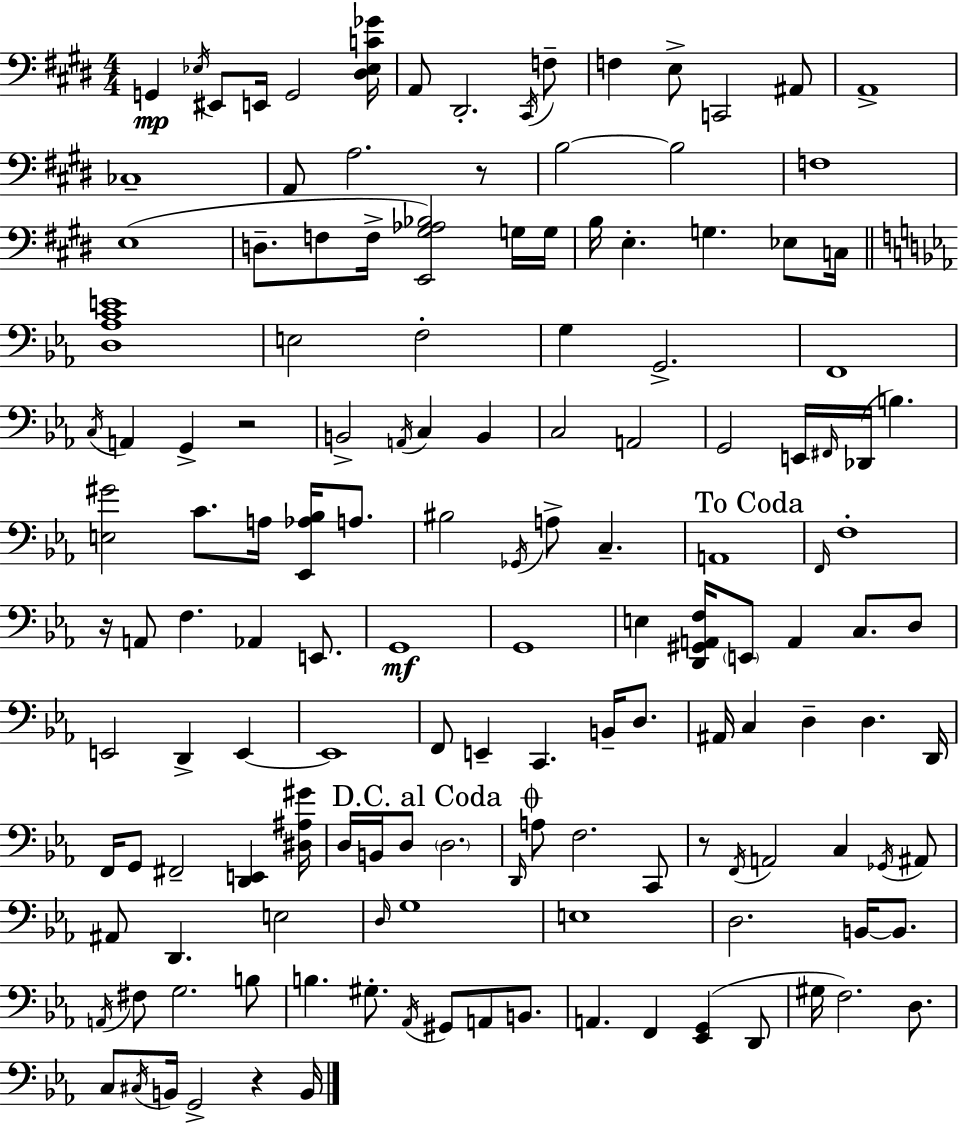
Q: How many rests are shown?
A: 5